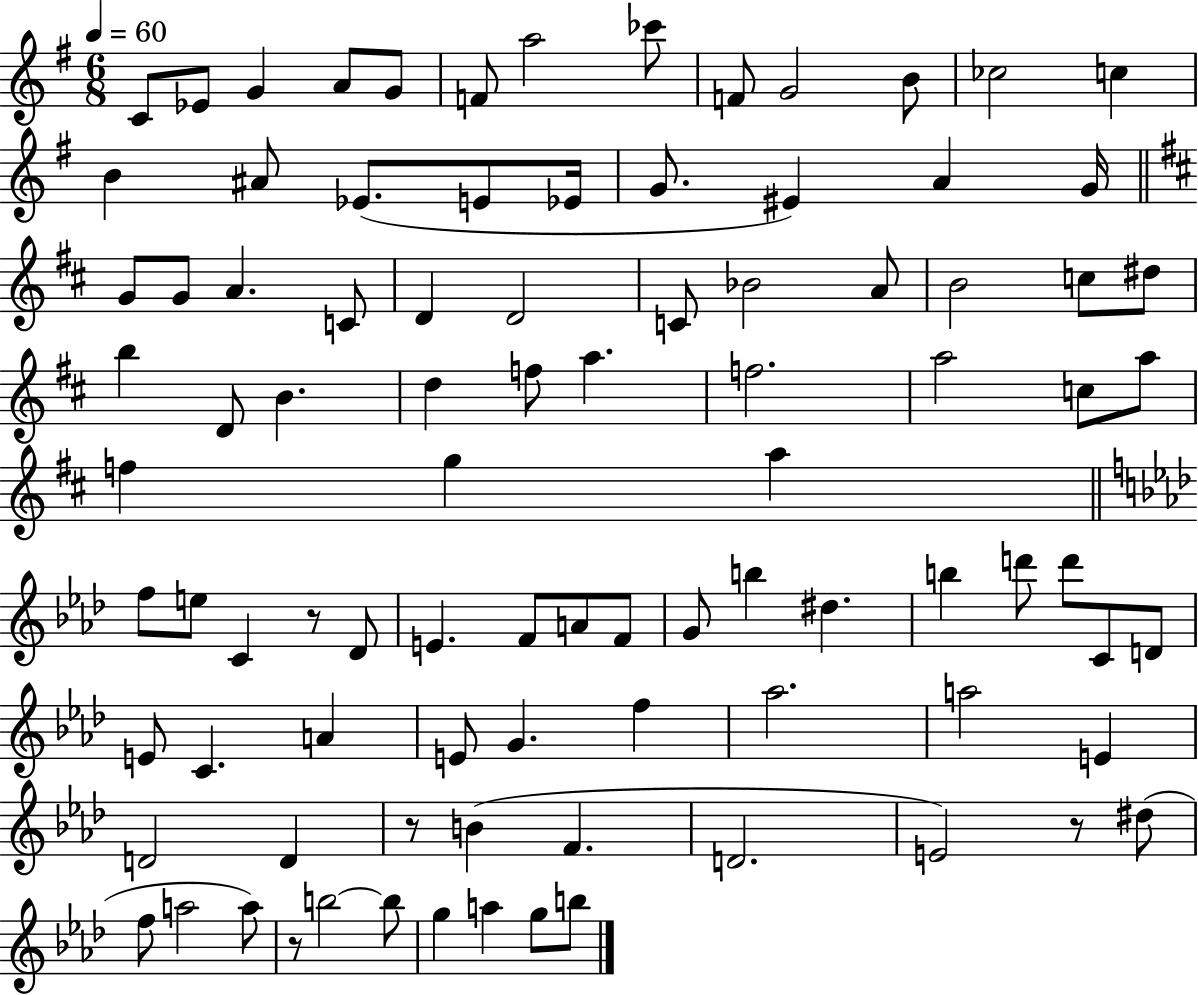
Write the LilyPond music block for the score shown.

{
  \clef treble
  \numericTimeSignature
  \time 6/8
  \key g \major
  \tempo 4 = 60
  c'8 ees'8 g'4 a'8 g'8 | f'8 a''2 ces'''8 | f'8 g'2 b'8 | ces''2 c''4 | \break b'4 ais'8 ees'8.( e'8 ees'16 | g'8. eis'4) a'4 g'16 | \bar "||" \break \key d \major g'8 g'8 a'4. c'8 | d'4 d'2 | c'8 bes'2 a'8 | b'2 c''8 dis''8 | \break b''4 d'8 b'4. | d''4 f''8 a''4. | f''2. | a''2 c''8 a''8 | \break f''4 g''4 a''4 | \bar "||" \break \key aes \major f''8 e''8 c'4 r8 des'8 | e'4. f'8 a'8 f'8 | g'8 b''4 dis''4. | b''4 d'''8 d'''8 c'8 d'8 | \break e'8 c'4. a'4 | e'8 g'4. f''4 | aes''2. | a''2 e'4 | \break d'2 d'4 | r8 b'4( f'4. | d'2. | e'2) r8 dis''8( | \break f''8 a''2 a''8) | r8 b''2~ b''8 | g''4 a''4 g''8 b''8 | \bar "|."
}